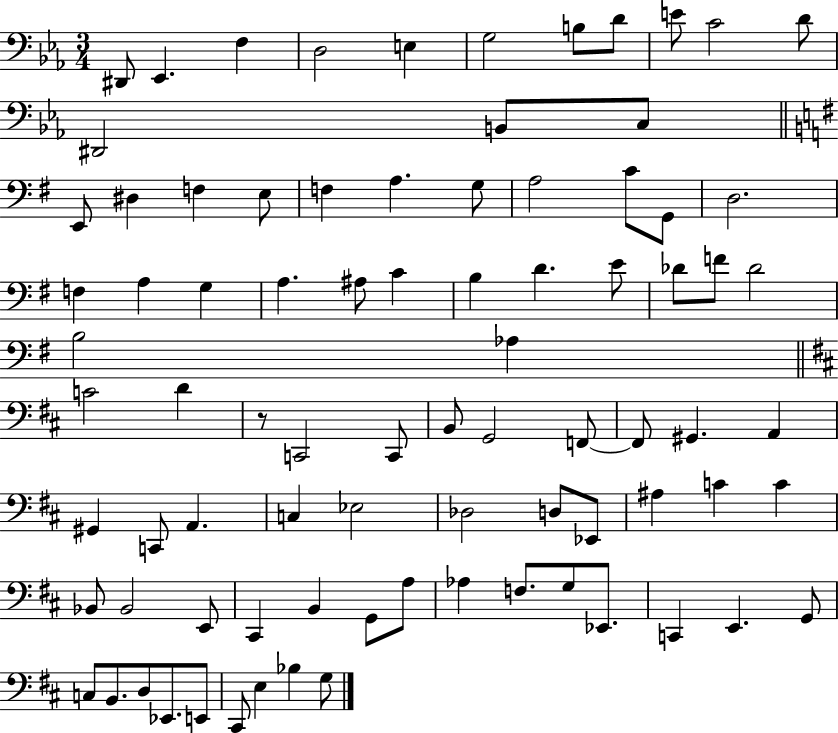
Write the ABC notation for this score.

X:1
T:
M:3/4
L:1/8
K:Eb clef=bass
^D,, E,,3 F,2 | D,4 =E,2 | G,4 =B, D | =E C4 D |
^D,,4 =B,, C, ||
K:G clef=bass
E,, ^D,2 =F,2 E, | =F,2 A,3 G, | A,4 C G,, | D,6 |
=F,2 A,2 G,2 | A,3 ^A, C2 | B,2 D3 E | _D =F _D4 |
B,4 _A,2 ||
K:D clef=bass
=C4 D2 | z =C,,4 =C,, | B,, G,,4 =F,,- | =F,, ^G,,3 A,,2 |
^G,,2 =C,, A,,3 | =C,2 _E,4 | _D,4 =D, _E,, | ^A,2 =C2 =C2 |
_B,, _B,,4 E,, | C,,2 B,,2 G,, A, | _A,2 =F,3/2 G, _E,,3/2 | =C,,2 E,,3 G,, |
=C, B,,3/2 D, _E,,3/2 =E,, | C,, E,2 _B,2 G, |]